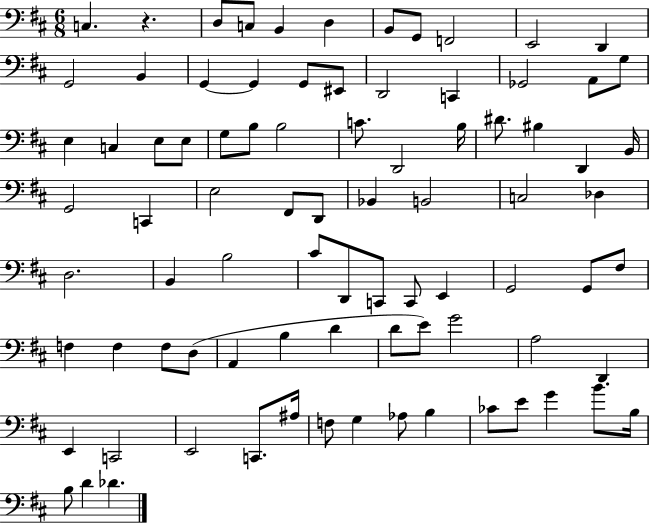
C3/q. R/q. D3/e C3/e B2/q D3/q B2/e G2/e F2/h E2/h D2/q G2/h B2/q G2/q G2/q G2/e E#2/e D2/h C2/q Gb2/h A2/e G3/e E3/q C3/q E3/e E3/e G3/e B3/e B3/h C4/e. D2/h B3/s D#4/e. B#3/q D2/q B2/s G2/h C2/q E3/h F#2/e D2/e Bb2/q B2/h C3/h Db3/q D3/h. B2/q B3/h C#4/e D2/e C2/e C2/e E2/q G2/h G2/e F#3/e F3/q F3/q F3/e D3/e A2/q B3/q D4/q D4/e E4/e G4/h A3/h D2/q E2/q C2/h E2/h C2/e. A#3/s F3/e G3/q Ab3/e B3/q Cb4/e E4/e G4/q B4/e. B3/s B3/e D4/q Db4/q.